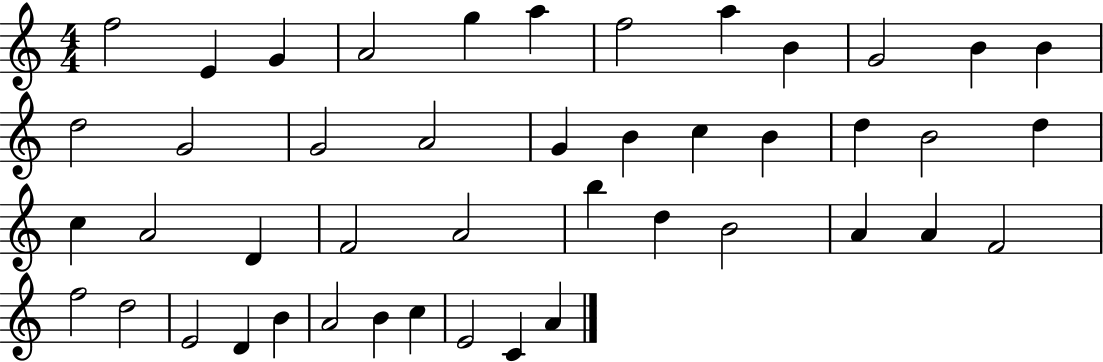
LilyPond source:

{
  \clef treble
  \numericTimeSignature
  \time 4/4
  \key c \major
  f''2 e'4 g'4 | a'2 g''4 a''4 | f''2 a''4 b'4 | g'2 b'4 b'4 | \break d''2 g'2 | g'2 a'2 | g'4 b'4 c''4 b'4 | d''4 b'2 d''4 | \break c''4 a'2 d'4 | f'2 a'2 | b''4 d''4 b'2 | a'4 a'4 f'2 | \break f''2 d''2 | e'2 d'4 b'4 | a'2 b'4 c''4 | e'2 c'4 a'4 | \break \bar "|."
}